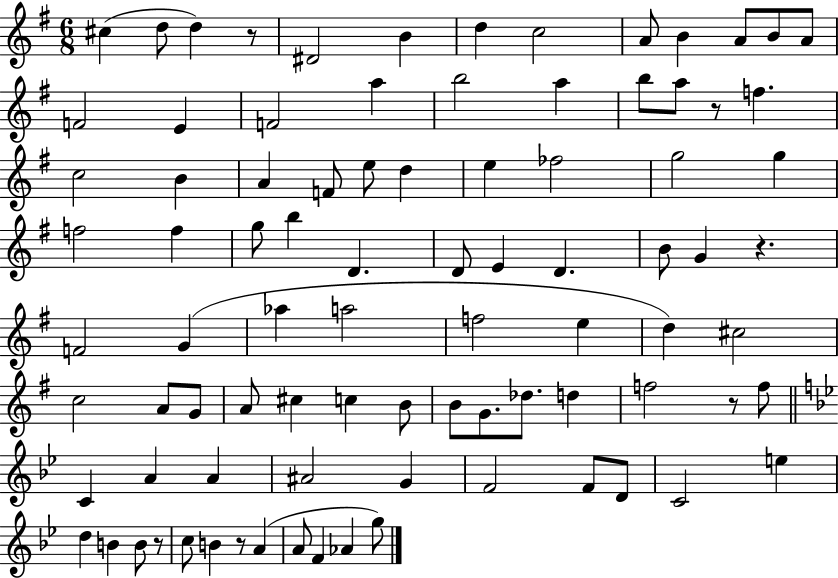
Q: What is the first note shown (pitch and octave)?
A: C#5